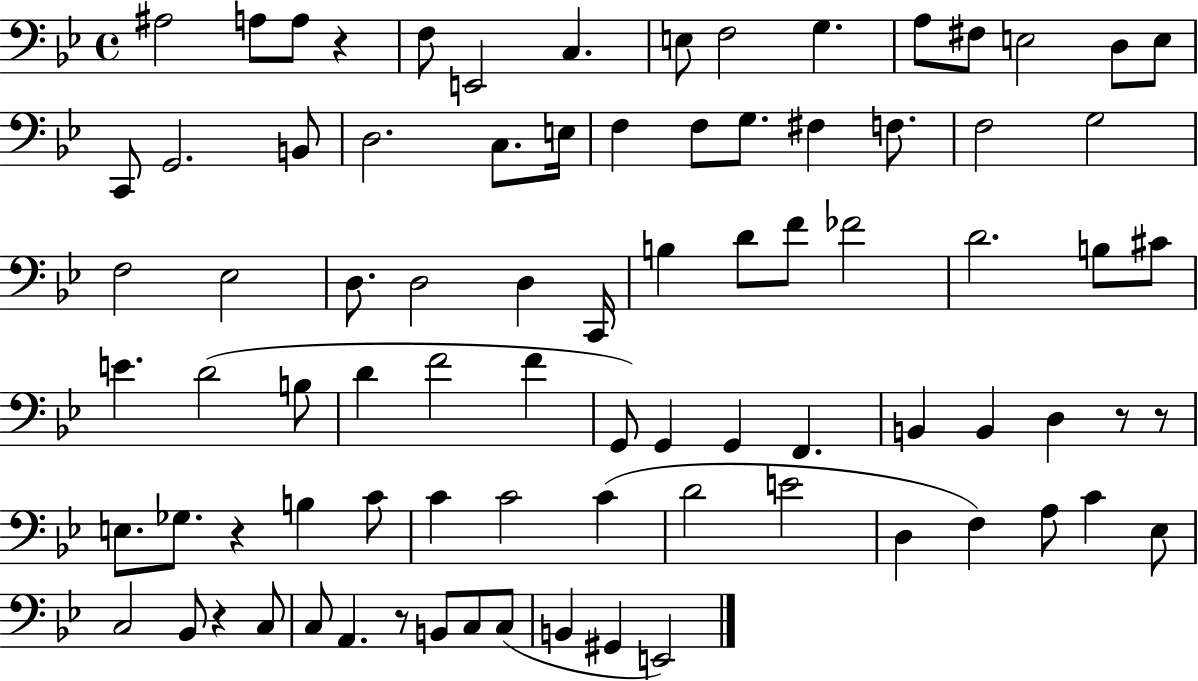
A#3/h A3/e A3/e R/q F3/e E2/h C3/q. E3/e F3/h G3/q. A3/e F#3/e E3/h D3/e E3/e C2/e G2/h. B2/e D3/h. C3/e. E3/s F3/q F3/e G3/e. F#3/q F3/e. F3/h G3/h F3/h Eb3/h D3/e. D3/h D3/q C2/s B3/q D4/e F4/e Fb4/h D4/h. B3/e C#4/e E4/q. D4/h B3/e D4/q F4/h F4/q G2/e G2/q G2/q F2/q. B2/q B2/q D3/q R/e R/e E3/e. Gb3/e. R/q B3/q C4/e C4/q C4/h C4/q D4/h E4/h D3/q F3/q A3/e C4/q Eb3/e C3/h Bb2/e R/q C3/e C3/e A2/q. R/e B2/e C3/e C3/e B2/q G#2/q E2/h